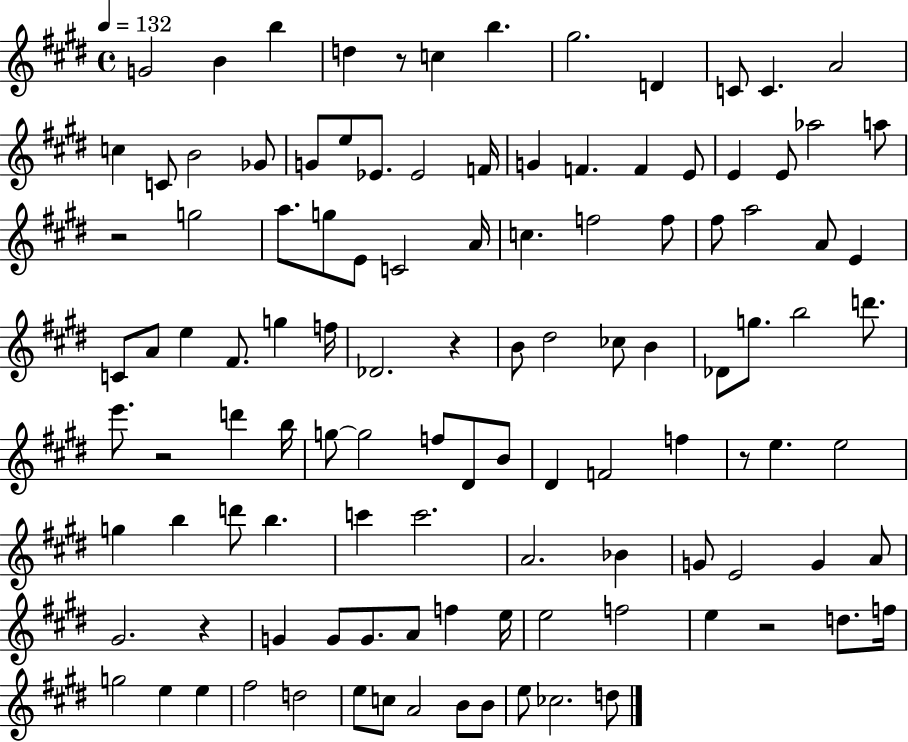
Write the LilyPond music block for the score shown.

{
  \clef treble
  \time 4/4
  \defaultTimeSignature
  \key e \major
  \tempo 4 = 132
  g'2 b'4 b''4 | d''4 r8 c''4 b''4. | gis''2. d'4 | c'8 c'4. a'2 | \break c''4 c'8 b'2 ges'8 | g'8 e''8 ees'8. ees'2 f'16 | g'4 f'4. f'4 e'8 | e'4 e'8 aes''2 a''8 | \break r2 g''2 | a''8. g''8 e'8 c'2 a'16 | c''4. f''2 f''8 | fis''8 a''2 a'8 e'4 | \break c'8 a'8 e''4 fis'8. g''4 f''16 | des'2. r4 | b'8 dis''2 ces''8 b'4 | des'8 g''8. b''2 d'''8. | \break e'''8. r2 d'''4 b''16 | g''8~ g''2 f''8 dis'8 b'8 | dis'4 f'2 f''4 | r8 e''4. e''2 | \break g''4 b''4 d'''8 b''4. | c'''4 c'''2. | a'2. bes'4 | g'8 e'2 g'4 a'8 | \break gis'2. r4 | g'4 g'8 g'8. a'8 f''4 e''16 | e''2 f''2 | e''4 r2 d''8. f''16 | \break g''2 e''4 e''4 | fis''2 d''2 | e''8 c''8 a'2 b'8 b'8 | e''8 ces''2. d''8 | \break \bar "|."
}